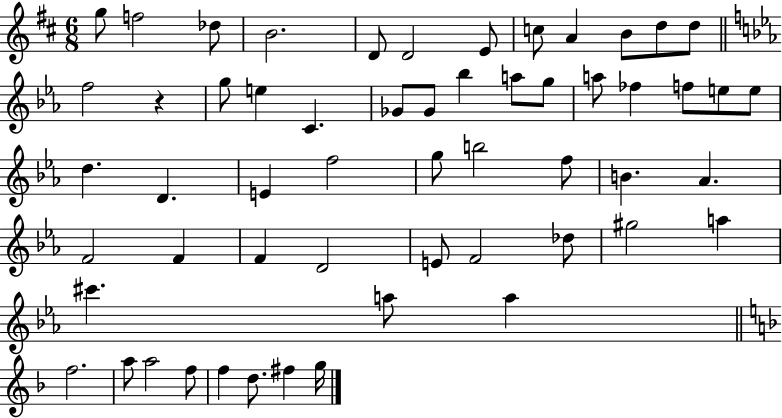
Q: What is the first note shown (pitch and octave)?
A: G5